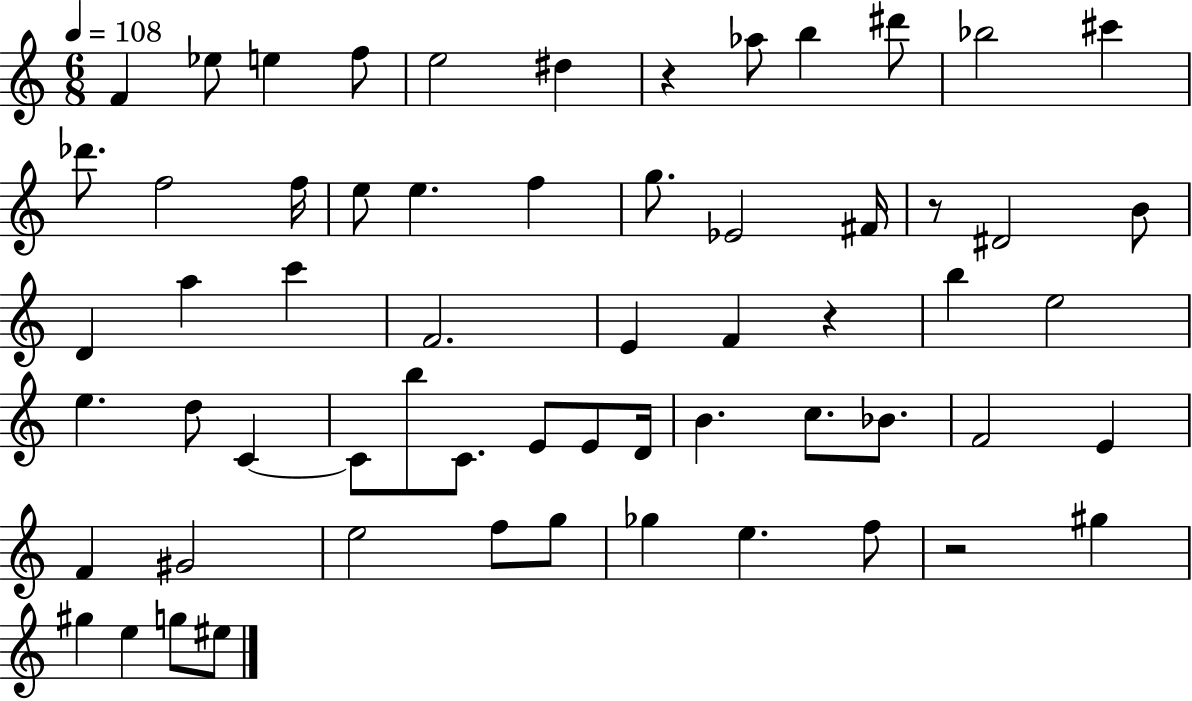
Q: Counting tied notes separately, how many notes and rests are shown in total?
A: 61